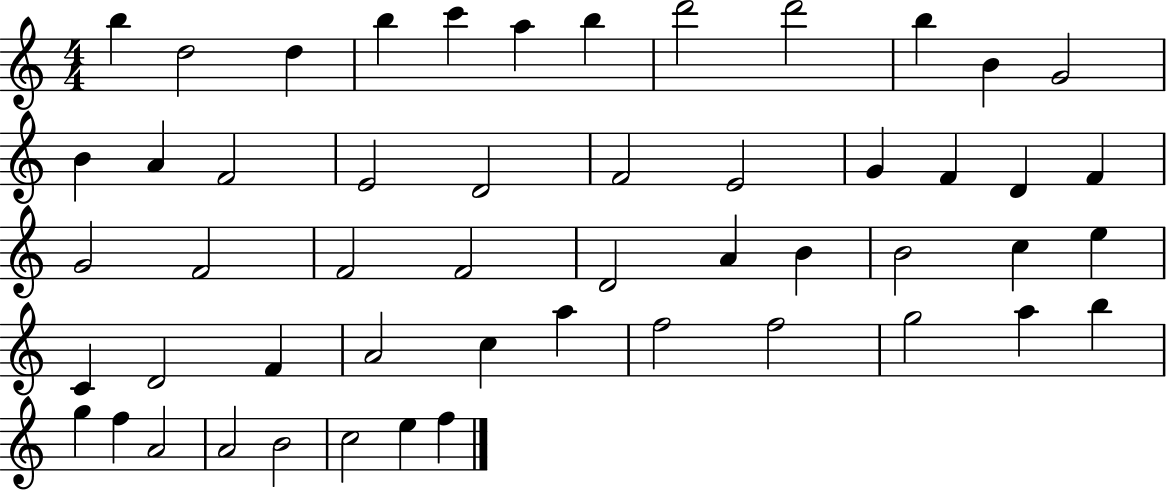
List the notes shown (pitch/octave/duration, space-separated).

B5/q D5/h D5/q B5/q C6/q A5/q B5/q D6/h D6/h B5/q B4/q G4/h B4/q A4/q F4/h E4/h D4/h F4/h E4/h G4/q F4/q D4/q F4/q G4/h F4/h F4/h F4/h D4/h A4/q B4/q B4/h C5/q E5/q C4/q D4/h F4/q A4/h C5/q A5/q F5/h F5/h G5/h A5/q B5/q G5/q F5/q A4/h A4/h B4/h C5/h E5/q F5/q